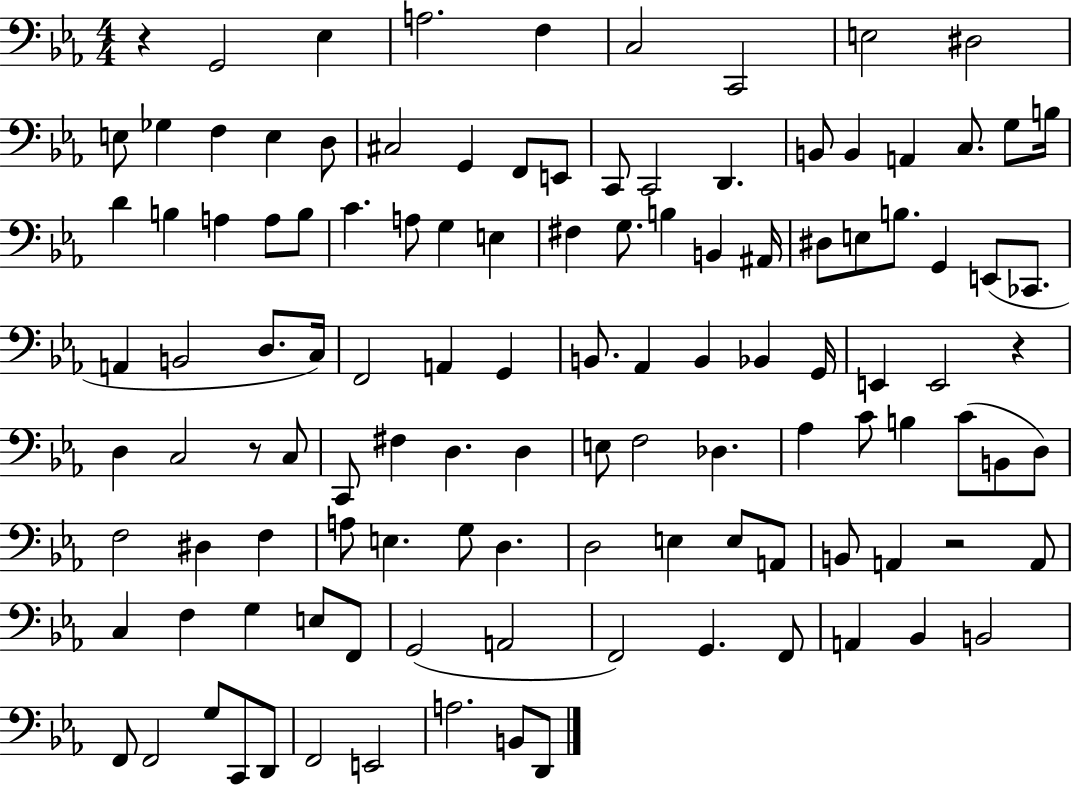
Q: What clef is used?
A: bass